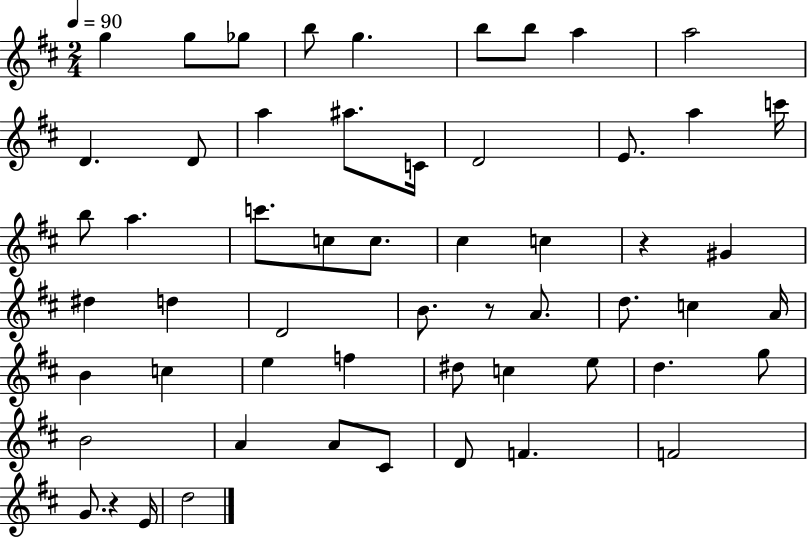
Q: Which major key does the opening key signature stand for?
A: D major